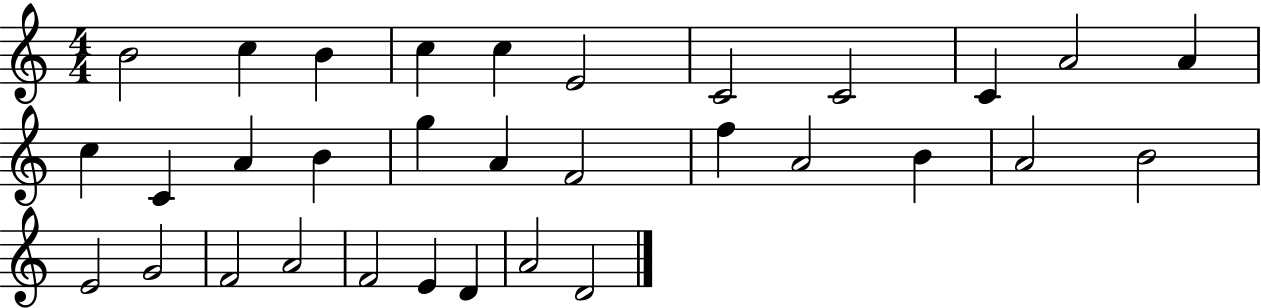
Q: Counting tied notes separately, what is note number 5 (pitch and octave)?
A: C5